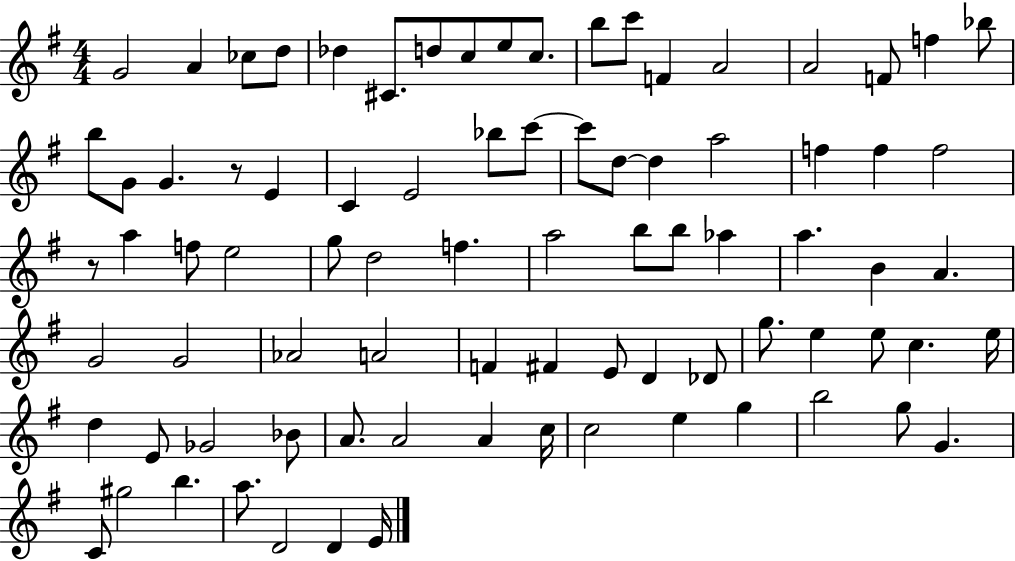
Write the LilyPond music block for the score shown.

{
  \clef treble
  \numericTimeSignature
  \time 4/4
  \key g \major
  g'2 a'4 ces''8 d''8 | des''4 cis'8. d''8 c''8 e''8 c''8. | b''8 c'''8 f'4 a'2 | a'2 f'8 f''4 bes''8 | \break b''8 g'8 g'4. r8 e'4 | c'4 e'2 bes''8 c'''8~ | c'''8 d''8~ d''4 a''2 | f''4 f''4 f''2 | \break r8 a''4 f''8 e''2 | g''8 d''2 f''4. | a''2 b''8 b''8 aes''4 | a''4. b'4 a'4. | \break g'2 g'2 | aes'2 a'2 | f'4 fis'4 e'8 d'4 des'8 | g''8. e''4 e''8 c''4. e''16 | \break d''4 e'8 ges'2 bes'8 | a'8. a'2 a'4 c''16 | c''2 e''4 g''4 | b''2 g''8 g'4. | \break c'8 gis''2 b''4. | a''8. d'2 d'4 e'16 | \bar "|."
}